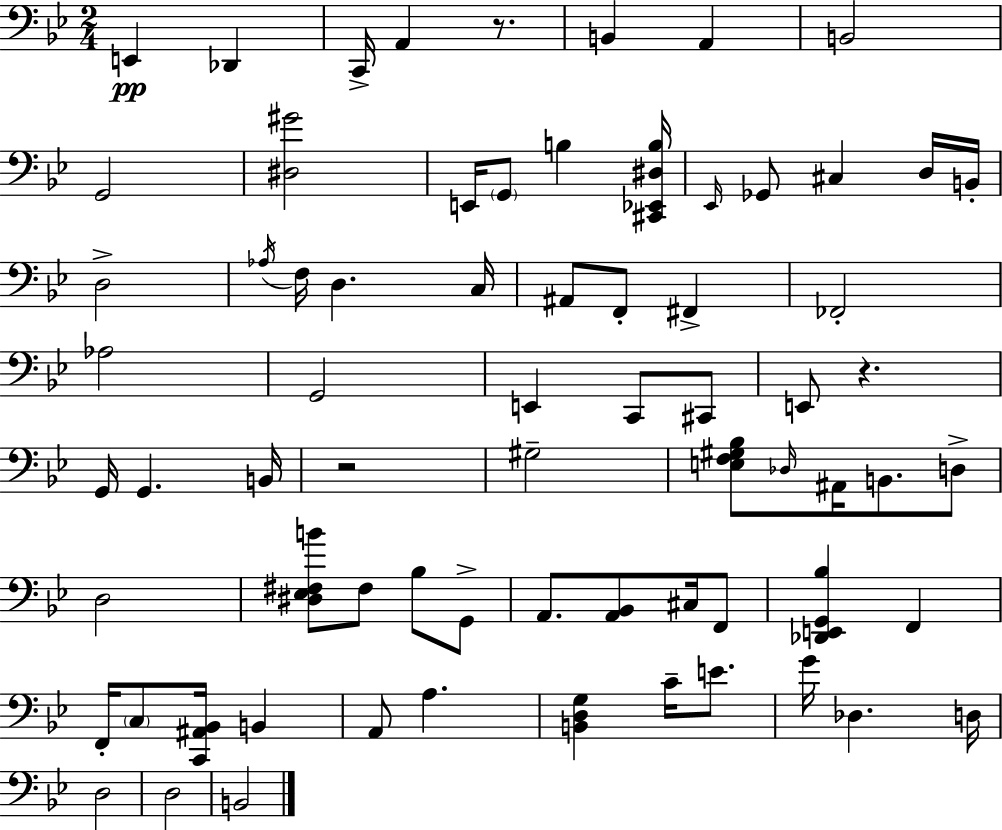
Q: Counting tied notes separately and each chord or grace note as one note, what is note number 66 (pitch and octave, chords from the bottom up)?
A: D3